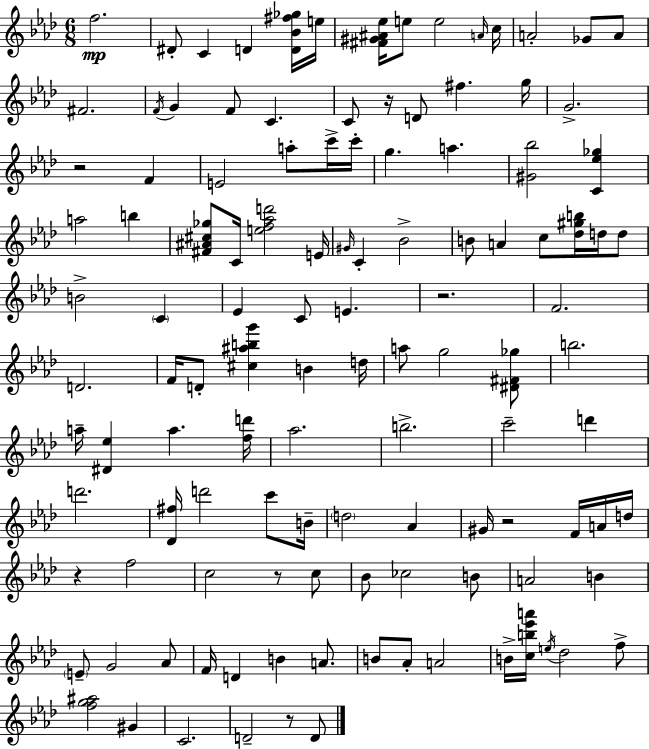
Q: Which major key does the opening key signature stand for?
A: Ab major